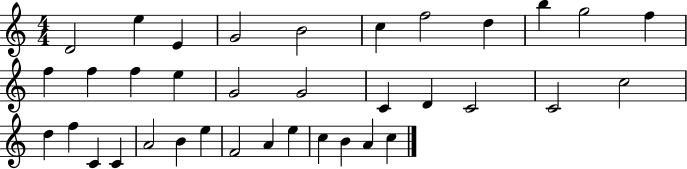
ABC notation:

X:1
T:
M:4/4
L:1/8
K:C
D4 e2 E2 | G4 B4 | c2 f4 d2 | b2 g4 f2 |
f2 f2 f2 e2 | G4 G4 | C2 D2 C4 | C4 c4 |
d2 f2 C2 C2 | A4 B2 e2 | F4 A2 e2 | c2 B2 A2 c2 |]